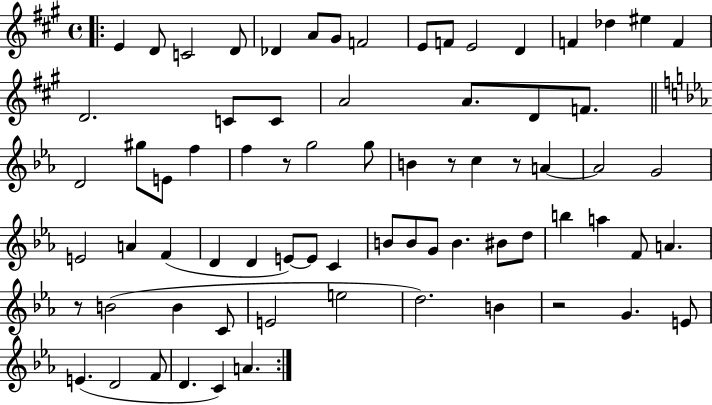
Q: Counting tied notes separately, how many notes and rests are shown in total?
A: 73